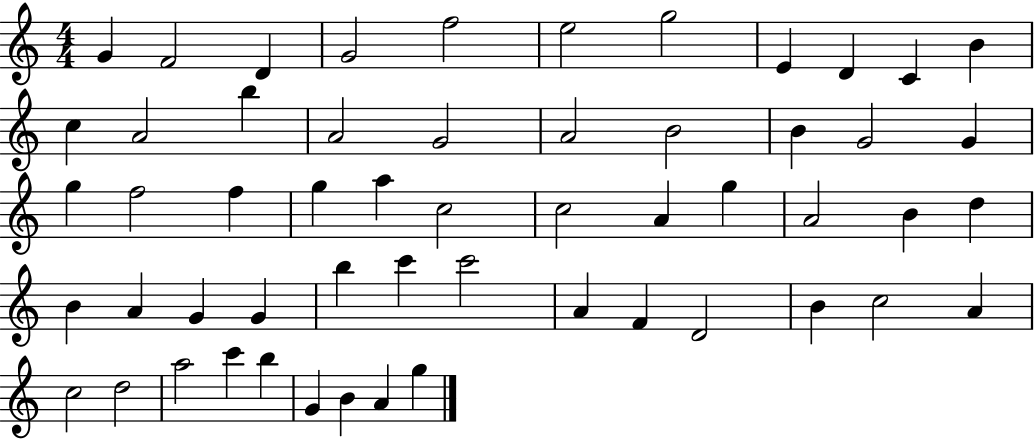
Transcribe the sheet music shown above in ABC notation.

X:1
T:
M:4/4
L:1/8
K:C
G2 F4 D2 | G4 f4 | e4 g4 | E2 D2 C2 B2 |
c2 A4 b2 | A4 G4 | A4 B4 | B2 G4 G2 |
g2 f4 f2 | g2 a2 c4 | c4 A2 g2 | A4 B2 d2 |
B2 A2 G2 G2 | b2 c'2 c'4 | A2 F2 D4 | B2 c4 A2 |
c4 d4 | a4 c'2 b2 | G2 B2 A2 g2 |]